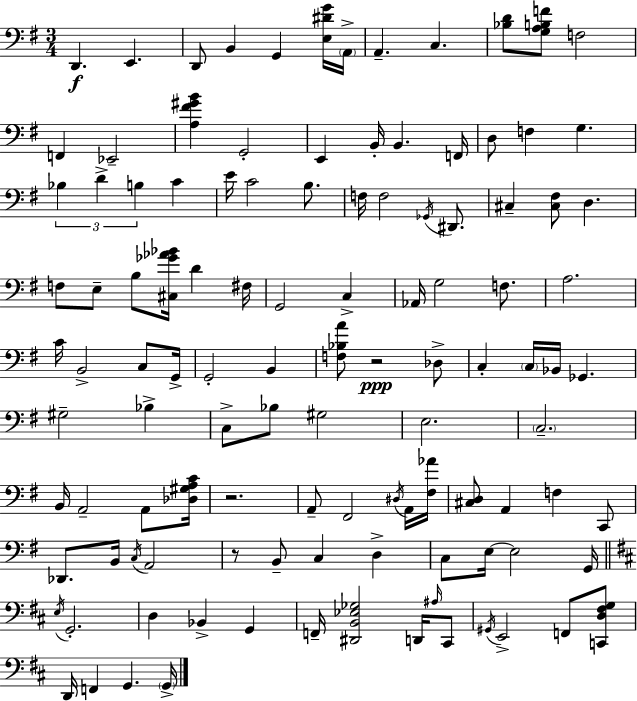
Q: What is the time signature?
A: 3/4